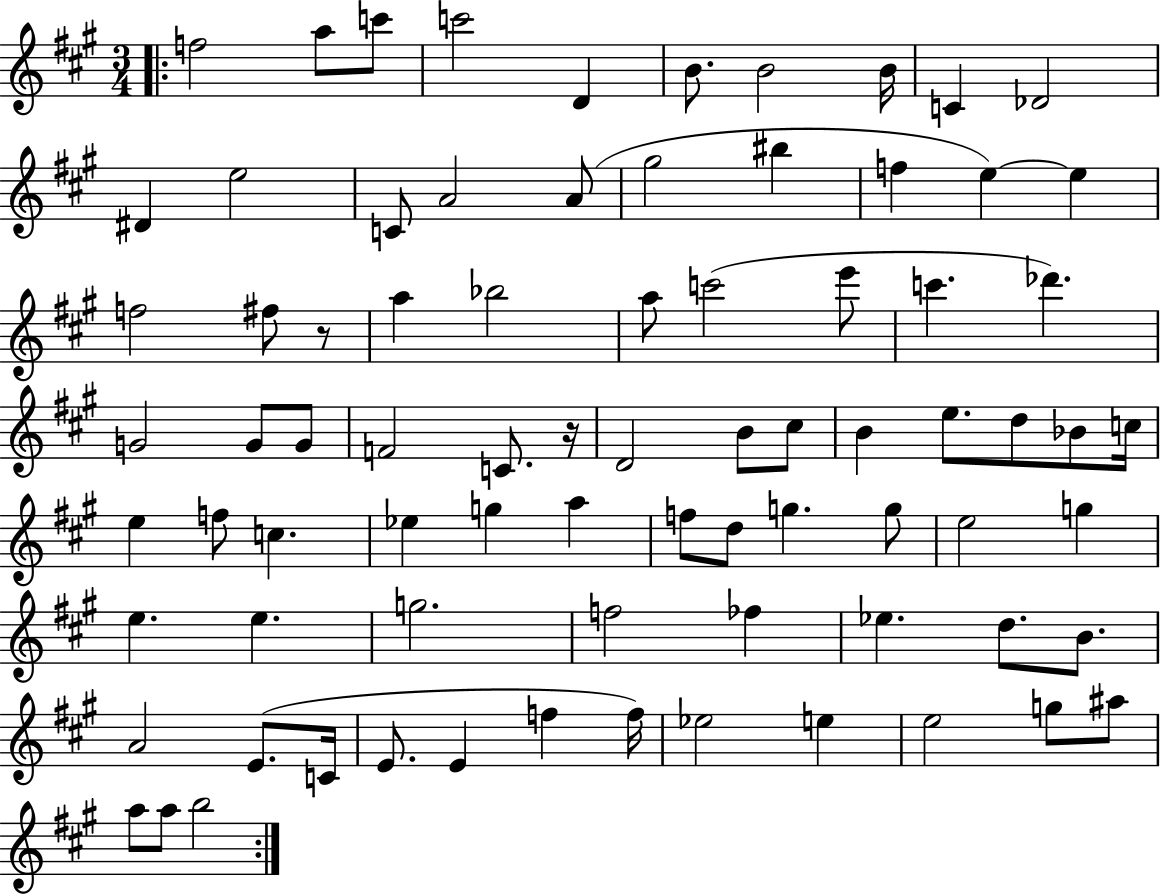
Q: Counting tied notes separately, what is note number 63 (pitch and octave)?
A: A4